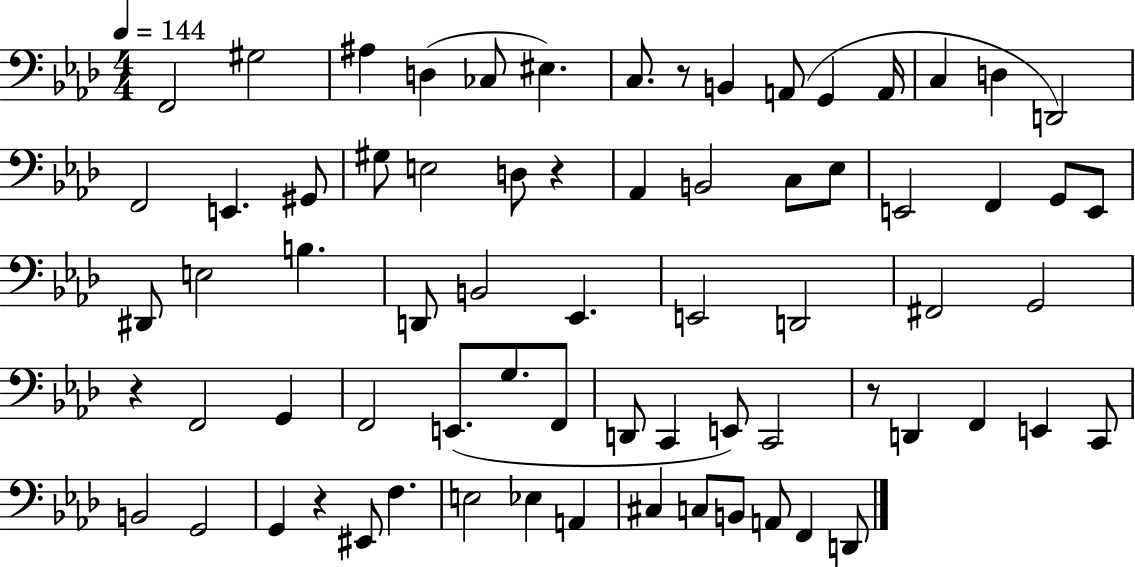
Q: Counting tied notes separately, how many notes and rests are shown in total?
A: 71